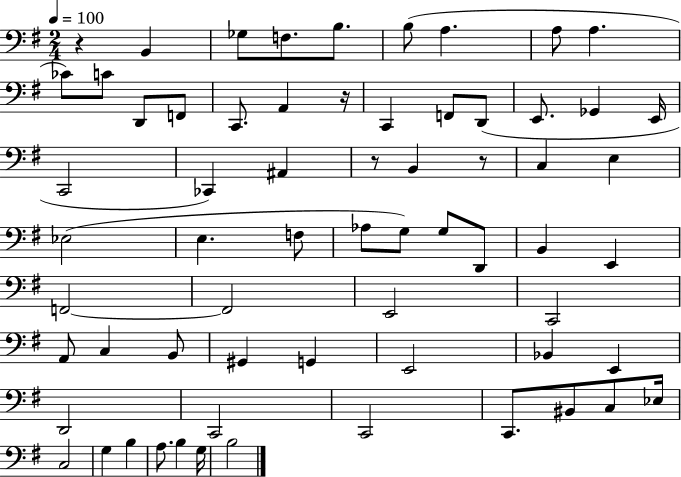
X:1
T:
M:2/4
L:1/8
Q:1/4=100
K:G clef=bass
z2 B,,2 | _G, =F,3/2 B,3/2 | (B, A,3 | A, A,3 |
_C) =C D,, =F,, | C,,3/2 A,,2 z/2 | C,,2 =F,, (D,, | E,,3/2 _G,,2 E,,/2 |
C,,4 | _C,,2) ^A,,2 | z B,,2 z | C,2 E,2 |
(_E,4 | E,3 =F, | _A, G,) G, D,, | B,,2 E,,2 |
=F,,4- | =F,,4 | E,,4 | C,,4 |
A,, C,2 B,, | ^G,,2 =G,,2 | E,,4 | _B,,2 E,,2 |
D,,4 | C,,4 | C,,4 | C,,3/2 ^B,, C, _E,/2 |
C,4 | G,2 B,2 | A,3/2 B,2 G,/2 | B,4 |]